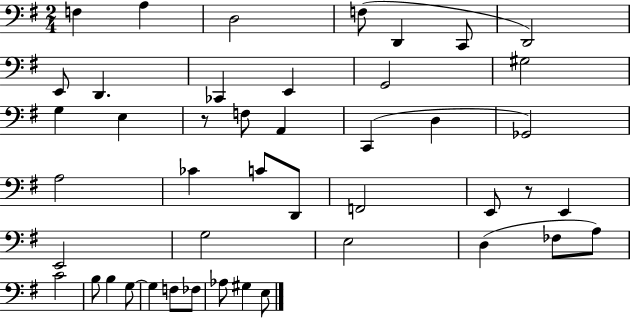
F3/q A3/q D3/h F3/e D2/q C2/e D2/h E2/e D2/q. Cb2/q E2/q G2/h G#3/h G3/q E3/q R/e F3/e A2/q C2/q D3/q Gb2/h A3/h Cb4/q C4/e D2/e F2/h E2/e R/e E2/q E2/h G3/h E3/h D3/q Fb3/e A3/e C4/h B3/e B3/q G3/e G3/q F3/e Fb3/e Ab3/e G#3/q E3/e